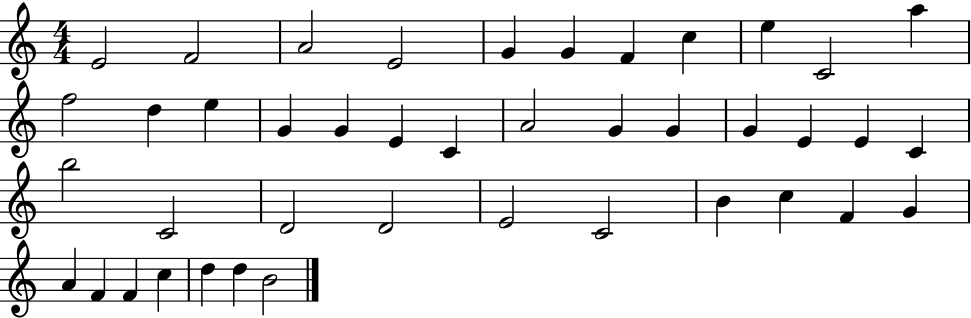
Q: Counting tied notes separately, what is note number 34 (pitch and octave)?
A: F4